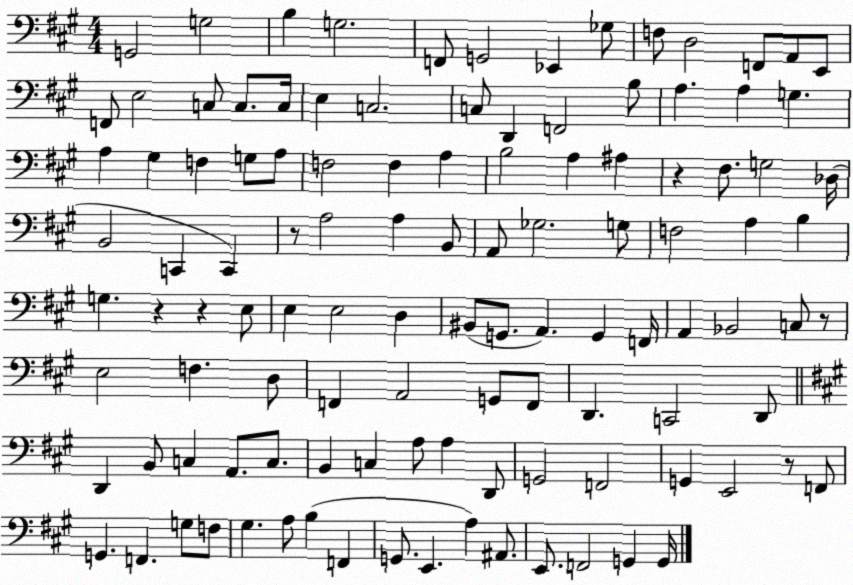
X:1
T:
M:4/4
L:1/8
K:A clef=bass
=G,,4 =G,4 | B,2 =G,6 | =F,, =G,,4 _E,,2 _G, | =F, D,4 =F,, A,, E,, |
=F,, E,4 =C, =C,3/2 =C,/2 | E,2 =C,6 | =C, D,,2 =F,,4 B, | A,3 A,2 =G,3 |
A,2 G,2 =F,2 =G, A, | =F,4 =F,2 A,2 | B,4 A,2 ^A,2 | z2 F,3/2 =G,4 (_D,/2 |
B,,4 =C,,2 =C,,2) | z A,4 A,2 B,, | A,, _G,6 =G, | =F,4 A,2 B,2 |
=G,3 z2 z2 E, | E,2 E,4 D,2 | (^B,, =G,,3/2 A,,3) =G,,2 =F,,/2 | A,,2 _B,,4 =C, z |
E,4 =F,3 D, | =F,,2 A,,4 =G,, =F,, | D,,3 =C,,4 D,, ||
K:A clef=bass
D,,2 B,, =C,2 A,,3/2 =C,3/2 | B,,2 =C,2 A, A,2 D,, | =G,,4 =F,,4 | =G,,2 E,,4 z =F,, |
=G,,3 =F,,3 =G, =F, | G,3 A, (B,2 =F,,2 | =G,,3/2 E,,3 A,2) ^A,,3/2 | E,,3/2 =F,,4 =G,,2 =G,,/2 |]